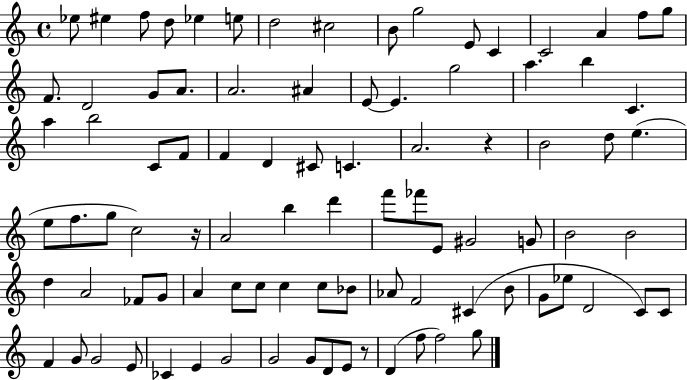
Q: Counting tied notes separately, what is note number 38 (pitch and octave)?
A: B4